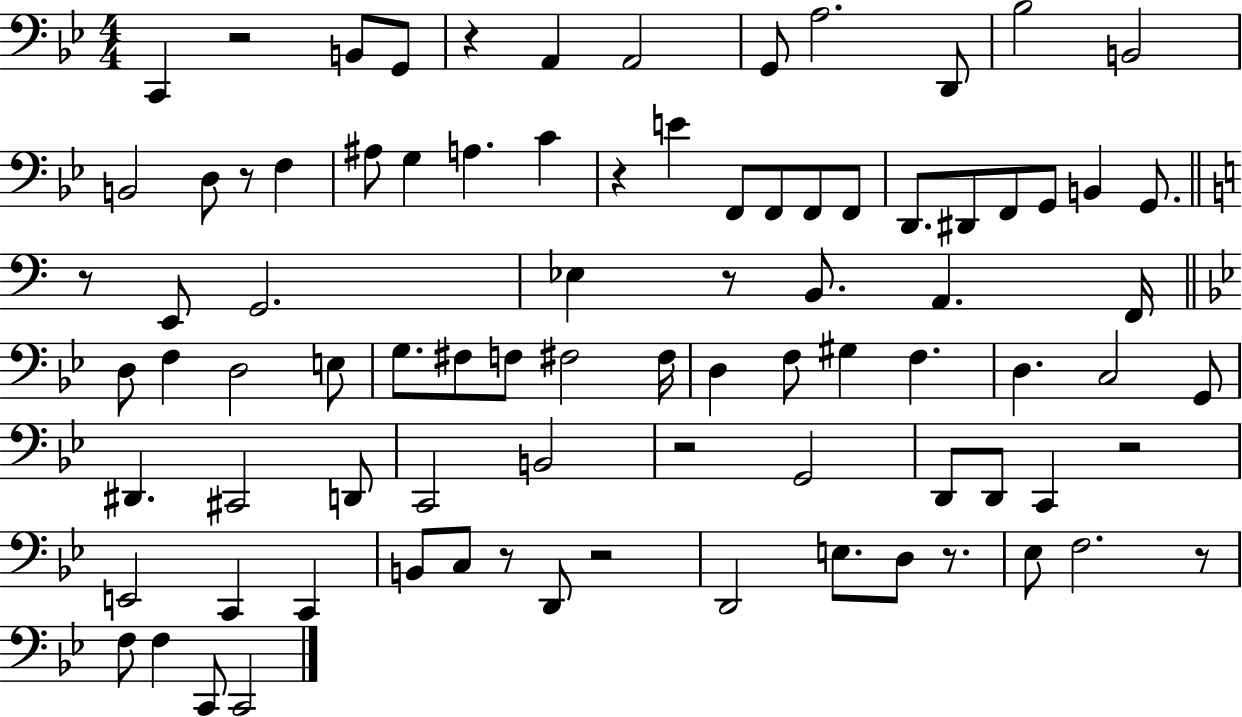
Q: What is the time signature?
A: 4/4